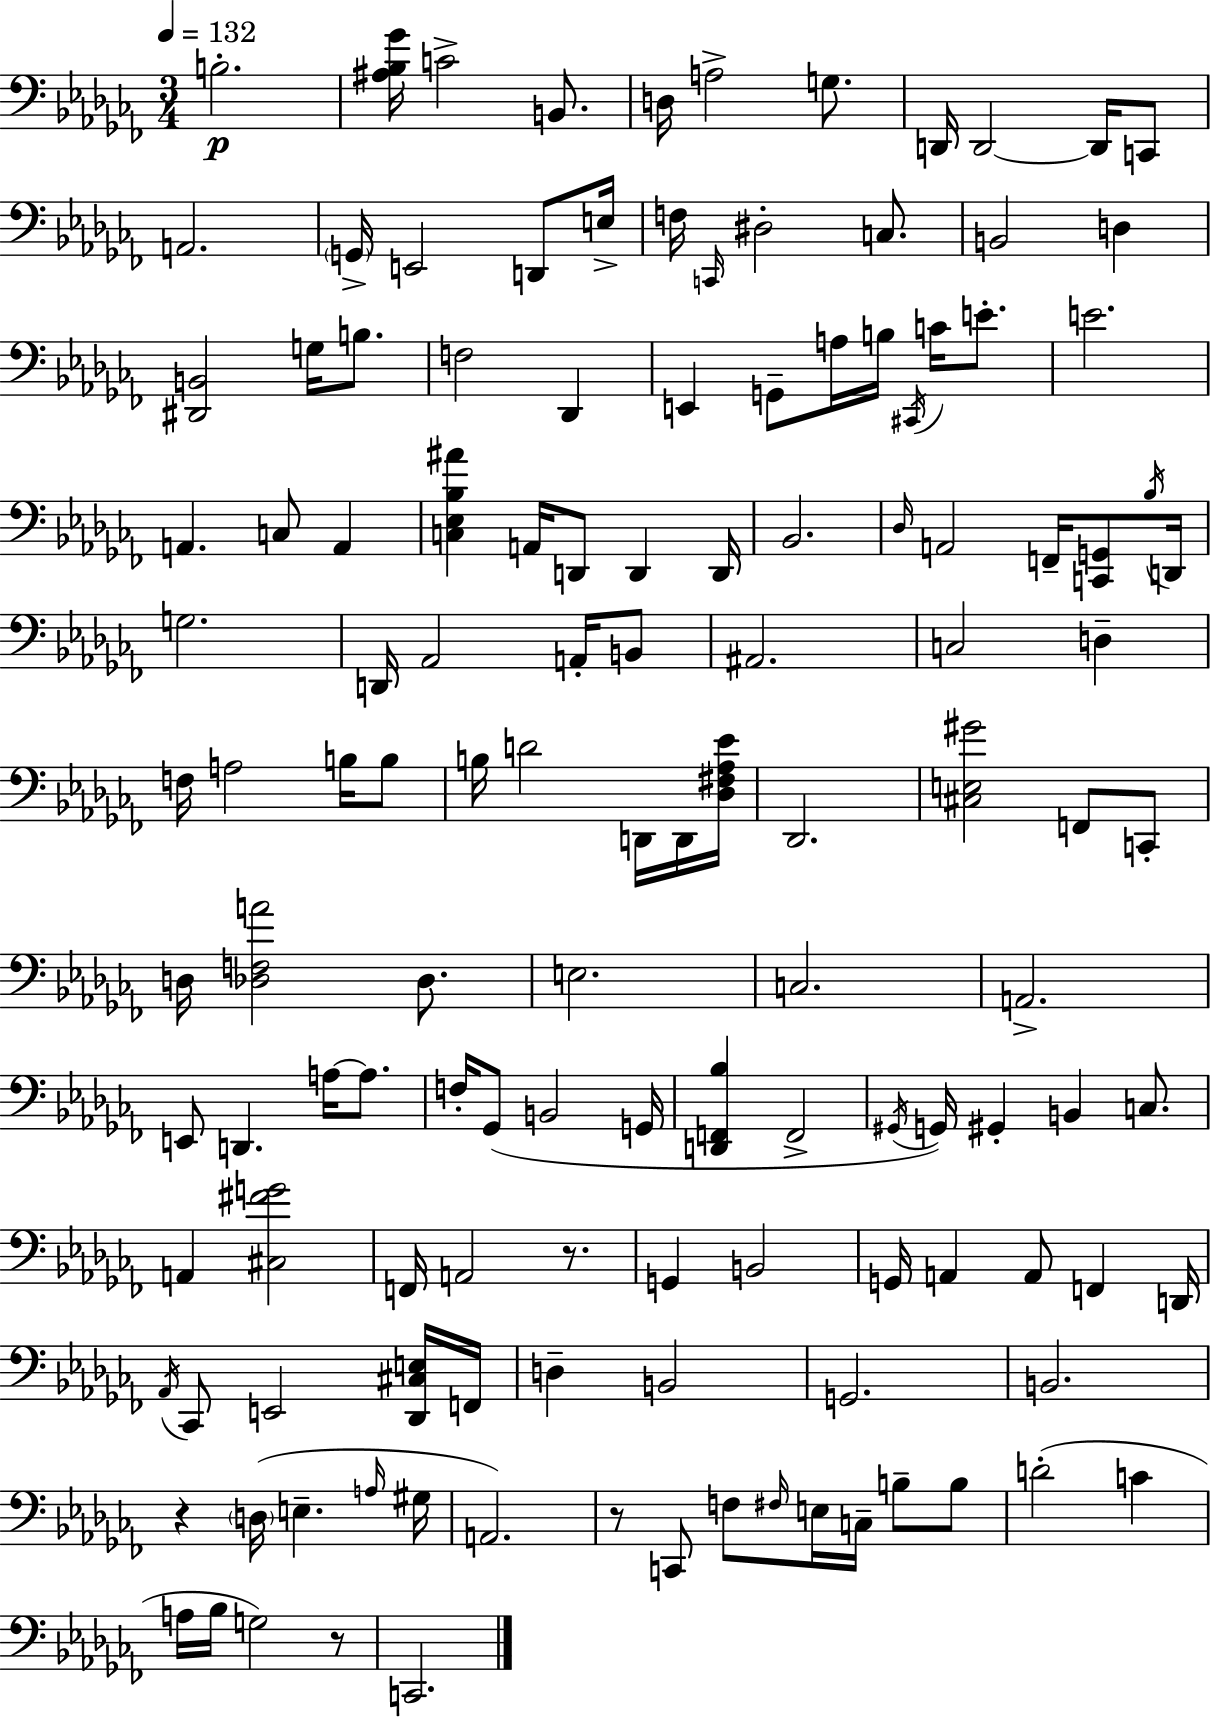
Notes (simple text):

B3/h. [A#3,Bb3,Gb4]/s C4/h B2/e. D3/s A3/h G3/e. D2/s D2/h D2/s C2/e A2/h. G2/s E2/h D2/e E3/s F3/s {C2/s} D#3/h C3/e. B2/h D3/q [D#2,B2]/h G3/s B3/e. F3/h Db2/q E2/q G2/e A3/s B3/s {C#2/s} C4/s E4/e. E4/h. A2/q. C3/e A2/q [C3,Eb3,Bb3,A#4]/q A2/s D2/e D2/q D2/s Bb2/h. {Db3/s} A2/h F2/s [C2,G2]/e {Bb3/s} D2/s G3/h. D2/s Ab2/h A2/s B2/e A#2/h. C3/h D3/q F3/s A3/h B3/s B3/e B3/s D4/h D2/s D2/s [Db3,F#3,Ab3,Eb4]/s Db2/h. [C#3,E3,G#4]/h F2/e C2/e D3/s [Db3,F3,A4]/h Db3/e. E3/h. C3/h. A2/h. E2/e D2/q. A3/s A3/e. F3/s Gb2/e B2/h G2/s [D2,F2,Bb3]/q F2/h {G#2/s} G2/s G#2/q B2/q C3/e. A2/q [C#3,F#4,G4]/h F2/s A2/h R/e. G2/q B2/h G2/s A2/q A2/e F2/q D2/s {Ab2/s} Cb2/e E2/h [Db2,C#3,E3]/s F2/s D3/q B2/h G2/h. B2/h. R/q D3/s E3/q. {A3/s} G#3/s A2/h. R/e C2/e F3/e {F#3/s} E3/s C3/s B3/e B3/e D4/h C4/q A3/s Bb3/s G3/h R/e C2/h.